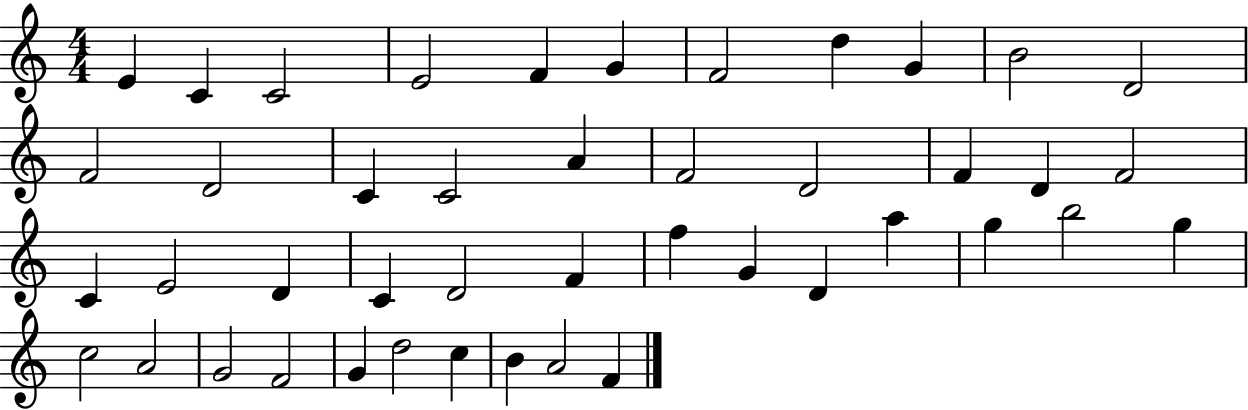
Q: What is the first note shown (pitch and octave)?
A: E4